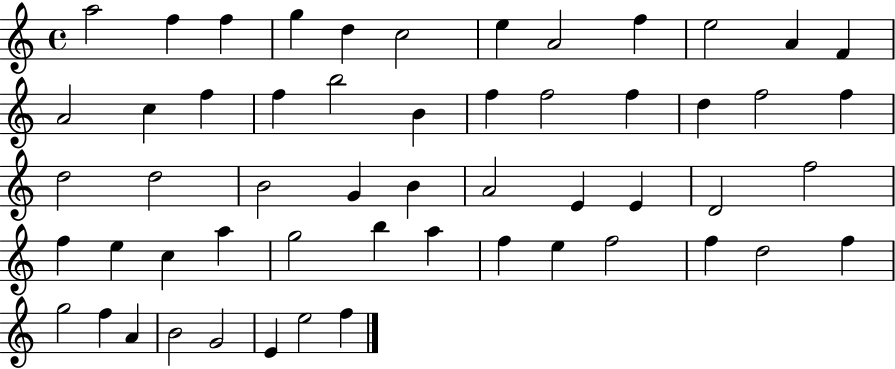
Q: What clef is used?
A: treble